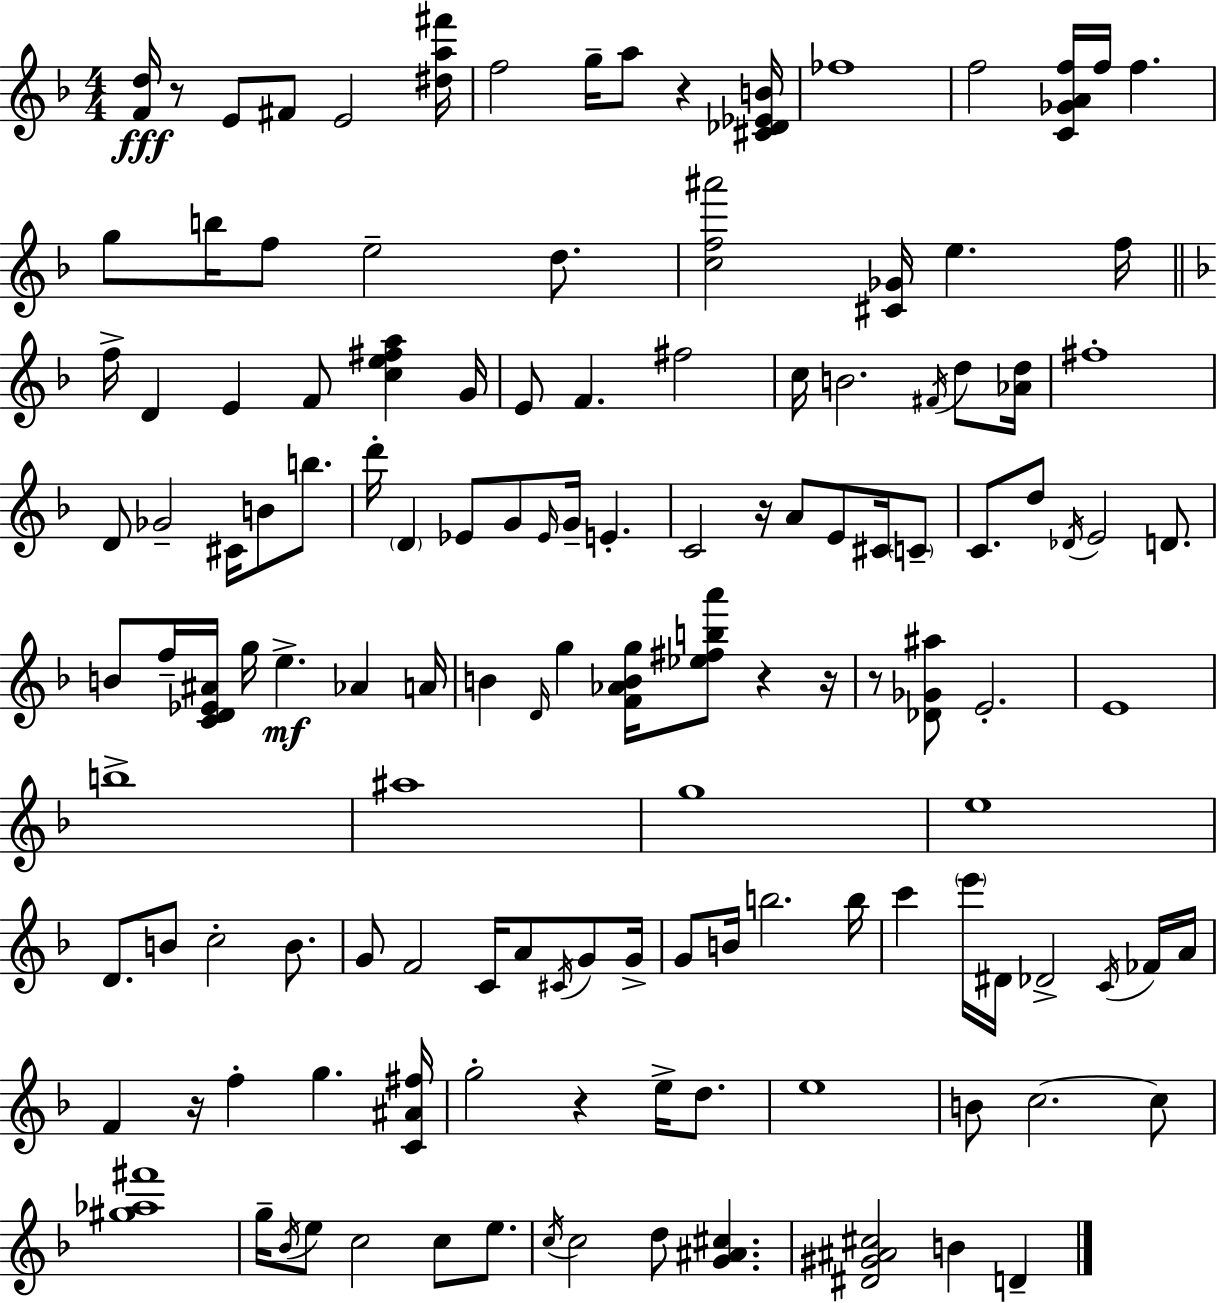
X:1
T:
M:4/4
L:1/8
K:Dm
!fff![Fd]/2 z E ^F E4 [^da^f']/2 | f4 !tenuto!g/2 a z2 [^C_D_E=B]/2 | _f8 | f4 [C_GAf]/2 f/2 f3 |
g =b/2 f !tenuto!e4 d3/2 | [cf^a']4 [^C_G]/2 e3 f/2 ||
K:Dm
!accent!f/2 D2 E2 F [ce^fa]2 G/2 | E F3 ^f4 | c/2 =B6 {/^F/2} d [_Ad]/2 | .^f8 |
D !tenuto!_G4 ^C/2 =B =b3/2 | .d'/2 D2 _E G {_E/2} !tenuto!G/2 .=E3 | C4 z/2 A E ^C/2 !tenuto!=C | C3/2 d {/_D/2} E4 =D3/2 |
=B !tenuto!f/2 [CD_E^A]/2 g/2 !mf!!accent!=e3 _A2 =A/2 | =B2 {D/2} g2 [F_A=Bg]/2 [_e^f=b=a'] z2 z/2 | z [_D_G^a] .E6 | E8 |
!accent!=b8 | ^a8 | g8 | e8 |
D3/2 =B .c4 =B3/2 | G F4 C/2 A {/^C/2} G !accent!G/2 | G =B/2 =b6 =b/2 | c'2 e'/2 ^D/2 !accent!_D4 {/C/2} _F/2 A/2 |
F2 z/2 .f2 g3 [C^A^f]/2 | .g4 z2 !accent!e/2 d3/2 | e8 | =B c6- c |
[^g_a^f']8 | !tenuto!g/2 {/B/2} e c4 c e3/2 | {/c/2} c4 d [G^A^c]3 | [^D^G^A^c]4 =B2 !tenuto!=D2 |]